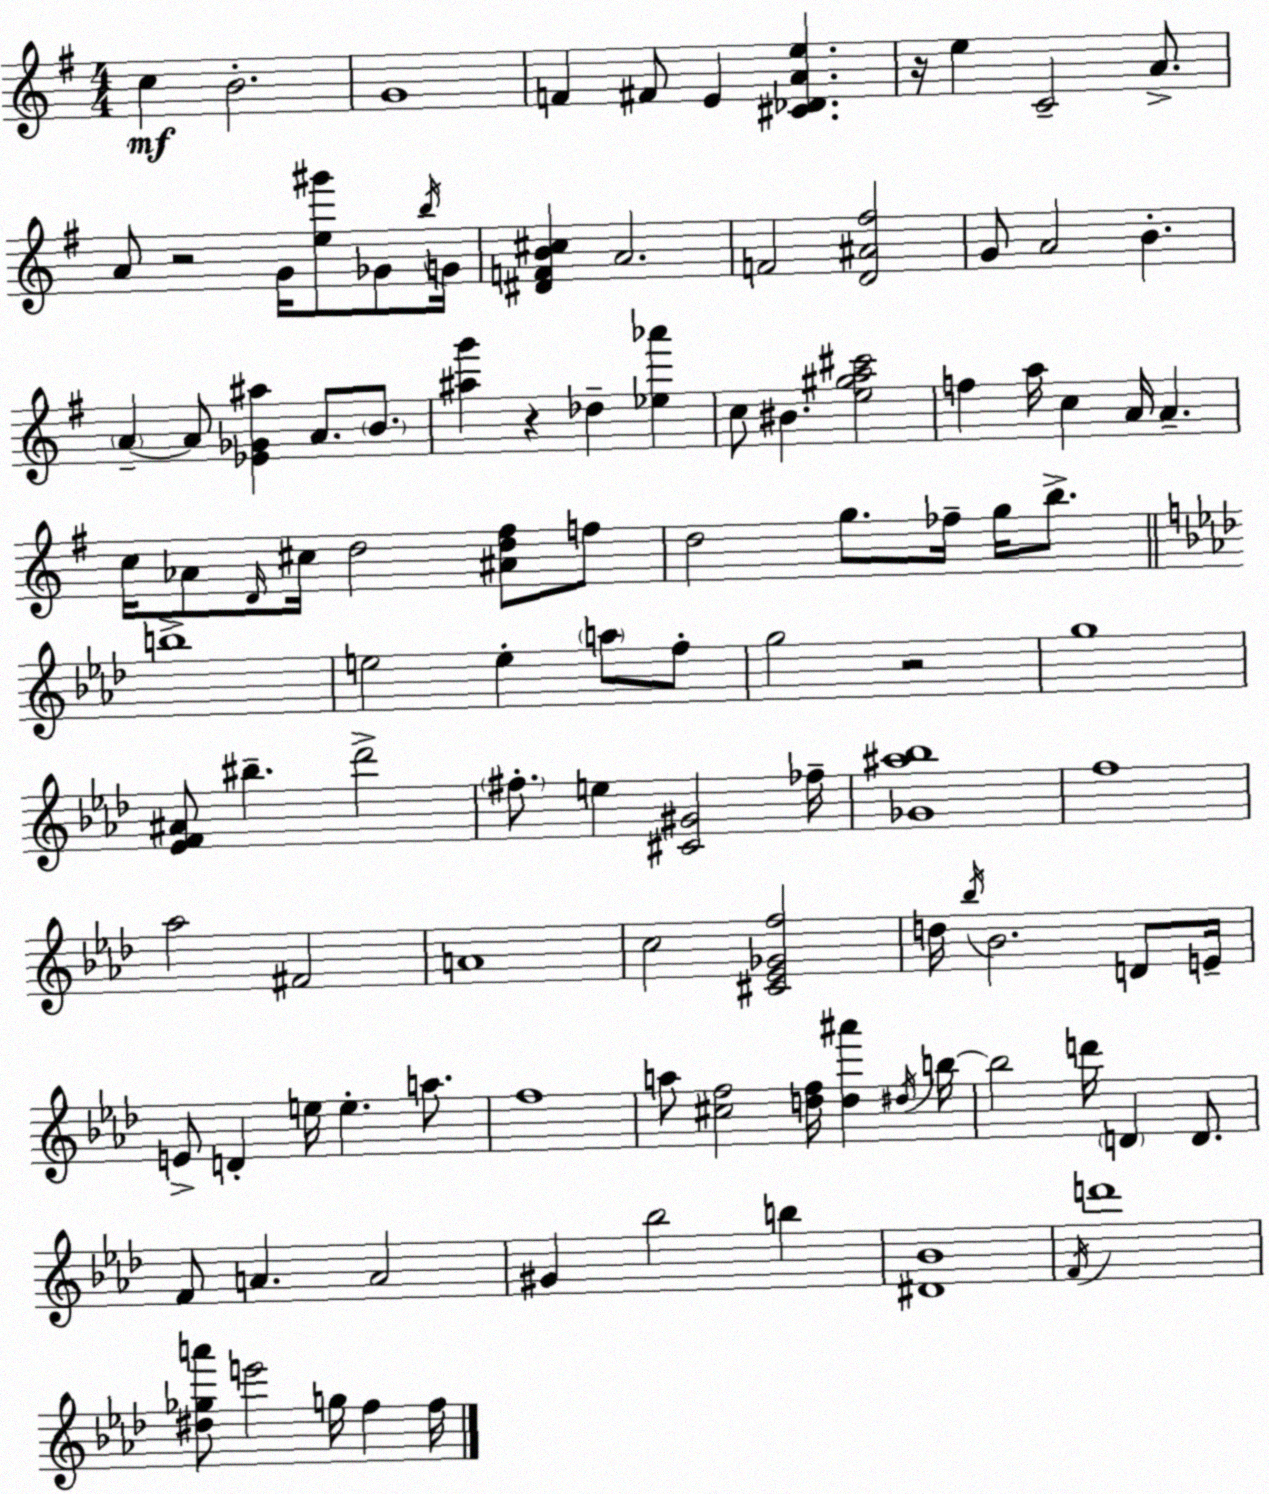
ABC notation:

X:1
T:
M:4/4
L:1/8
K:Em
!mf!c2 .B6 | G8 | =F2 ^F E2 [^C_DAe]3 | z/2 e2 !tenuto!C4 !accent!A3/2 |
A z4 G/2 [e^g'] _G {/b/2} =G/2 | [^D=FB^c]2 A6 | =F4 [D^A^f]4 | G A4 .B3 |
!tenuto!A2- A [_E_G^a]2 =A3/2 B3/2 | [^ag']2 z2 !tenuto!_d2 [_e_a']2 | c ^B3 [e^ga^c']4 | =f2 a/2 c2 A/2 !tenuto!A3 |
c/2 _A {D/2} ^c/2 d4 [^Adf] =f | d4 g3/2 !tenuto!_f/2 g/2 !accent!b3/2 ||
K:Fm
!accent!=b8 | =e4 .=e2 =a .f | g4 z4 | g8 |
[EF^A] !tenuto!^b3 !accent!d'4 | .^f3/2 =e2 [^C^G]4 !tenuto!_f/2 | [_G^ab]8 | f8 |
a4 ^F4 | =A8 | c4 [^CE_Gf]4 | =d/2 {/b/2} B6 =D !tenuto!=E/2 |
!accent!=E .=D2 =e/2 .=e3 =a3/2 | f8 | =a [^cf]4 [=df]/2 [=d^a']2 {/^d/2} =b/2- | =b4 =d'/2 =D2 =D3/2 |
F =A3 =A4 | ^G2 b4 =b2 | [^DB]8 | {/F/2} =d'8 |
[^d_g=a'] =e'4 =g/2 f2 f/2 |]